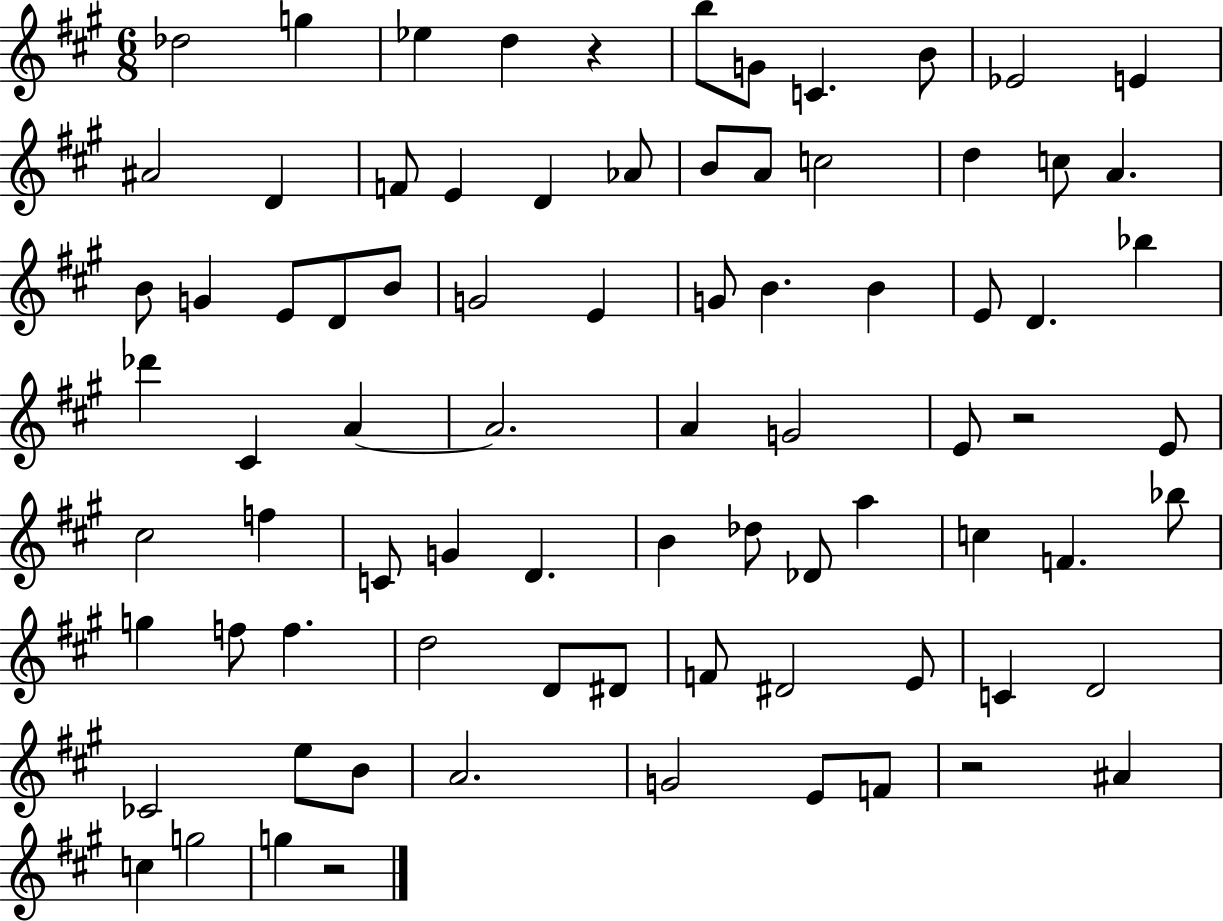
X:1
T:
M:6/8
L:1/8
K:A
_d4 =g2 | _e2 d2 z2 | b =G =C3 B | _E4 =E2 |
^A4 D2 | =F E2 D2 _A | B A =c4 | d2 =c A3 |
B =G2 E D B | =G4 E2 | =G B3 B2 | E D3 _b2 |
_d'2 C2 A2- | A6 | A2 =G4 | E z4 E |
c4 =f2 | =C =G2 D3 | B2 _d _D a2 | =c2 =F3 _b |
=g2 =f =f3 | d4 D ^D | =F ^D4 E | =C2 D4 |
_C4 e B | A6 | =G4 E =F | z4 ^A2 |
=c2 =g4 | =g2 z4 |]